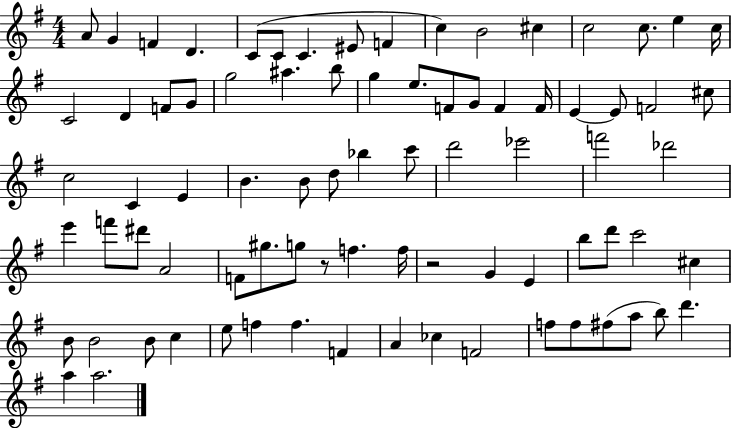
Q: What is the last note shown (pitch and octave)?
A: A5